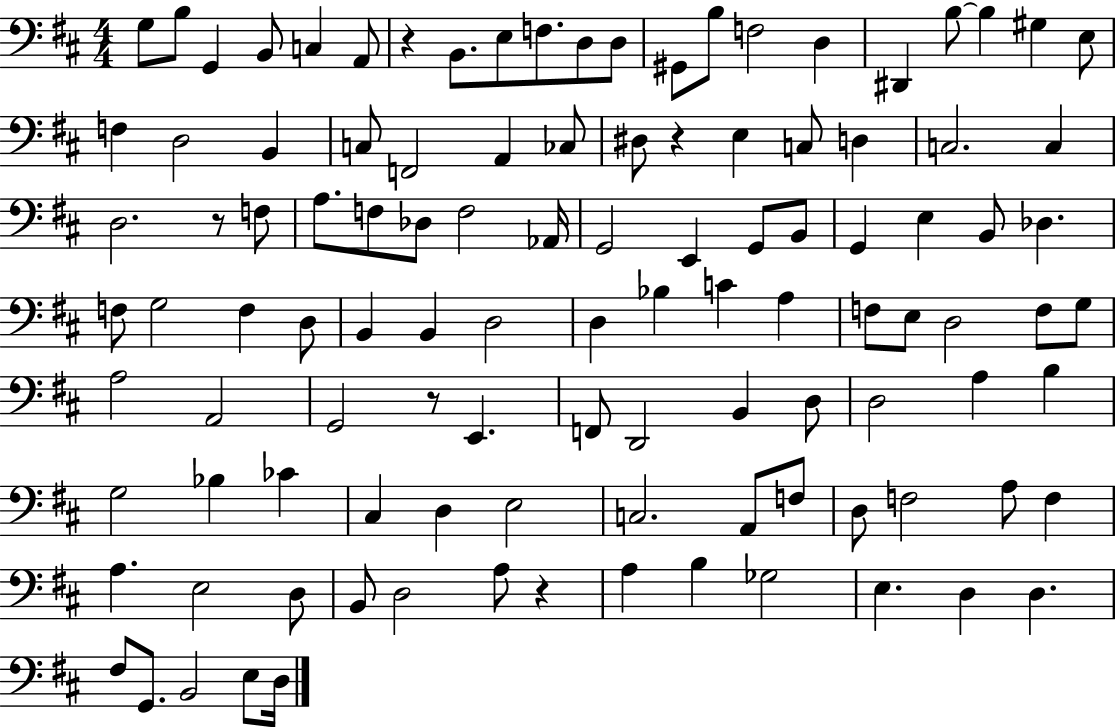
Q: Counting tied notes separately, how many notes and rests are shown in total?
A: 110